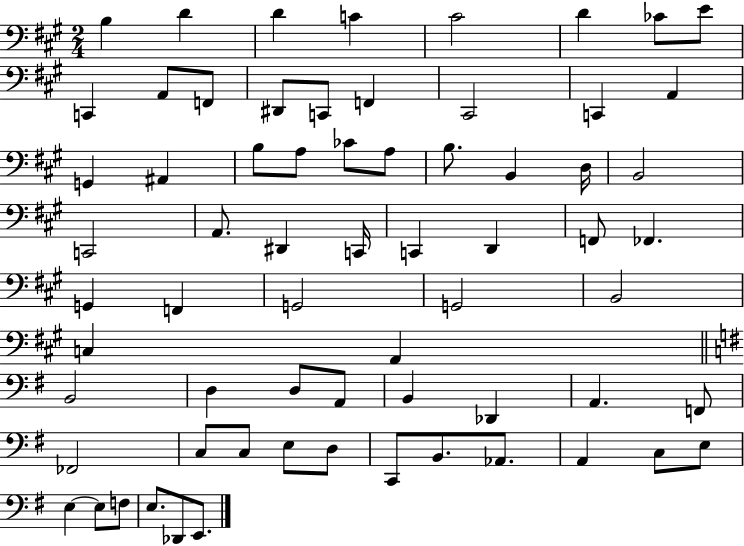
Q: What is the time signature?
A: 2/4